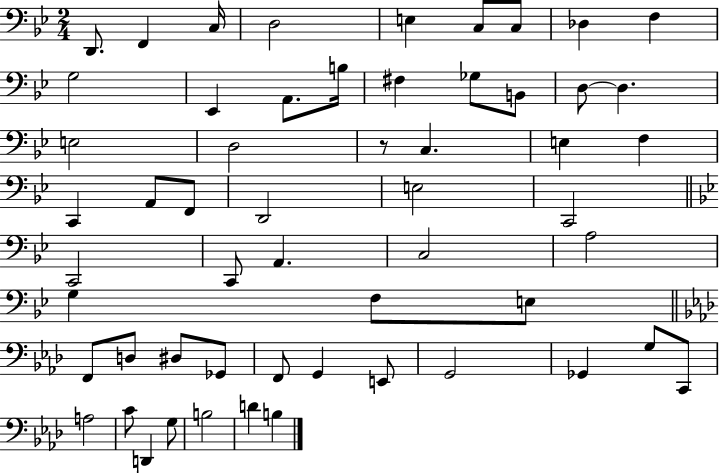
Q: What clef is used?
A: bass